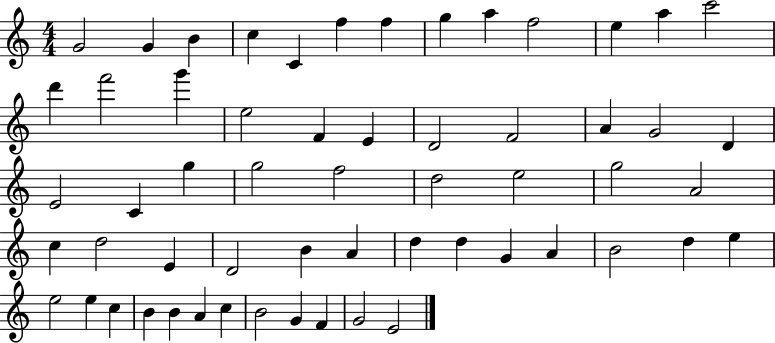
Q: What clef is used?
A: treble